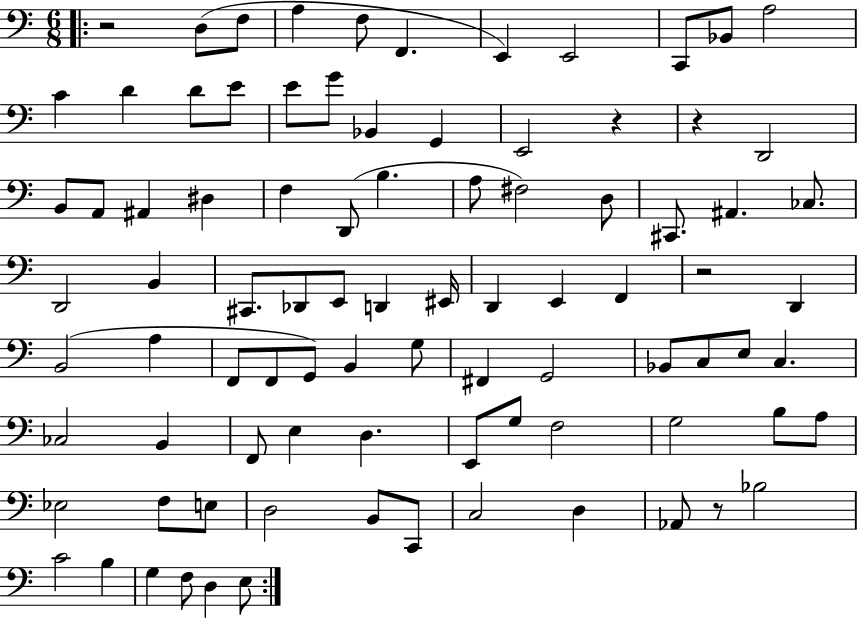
{
  \clef bass
  \numericTimeSignature
  \time 6/8
  \key c \major
  \repeat volta 2 { \bar ".|:" r2 d8( f8 | a4 f8 f,4. | e,4) e,2 | c,8 bes,8 a2 | \break c'4 d'4 d'8 e'8 | e'8 g'8 bes,4 g,4 | e,2 r4 | r4 d,2 | \break b,8 a,8 ais,4 dis4 | f4 d,8( b4. | a8 fis2) d8 | cis,8. ais,4. ces8. | \break d,2 b,4 | cis,8. des,8 e,8 d,4 eis,16 | d,4 e,4 f,4 | r2 d,4 | \break b,2( a4 | f,8 f,8 g,8) b,4 g8 | fis,4 g,2 | bes,8 c8 e8 c4. | \break ces2 b,4 | f,8 e4 d4. | e,8 g8 f2 | g2 b8 a8 | \break ees2 f8 e8 | d2 b,8 c,8 | c2 d4 | aes,8 r8 bes2 | \break c'2 b4 | g4 f8 d4 e8 | }
}